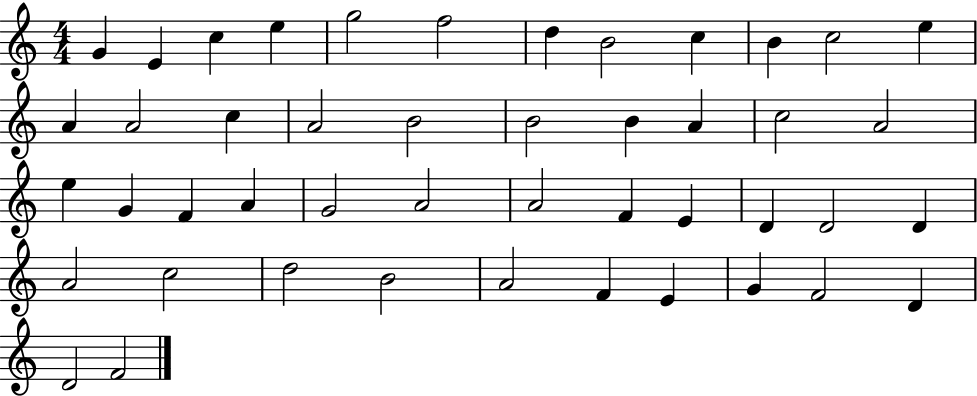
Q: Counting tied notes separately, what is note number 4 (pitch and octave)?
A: E5